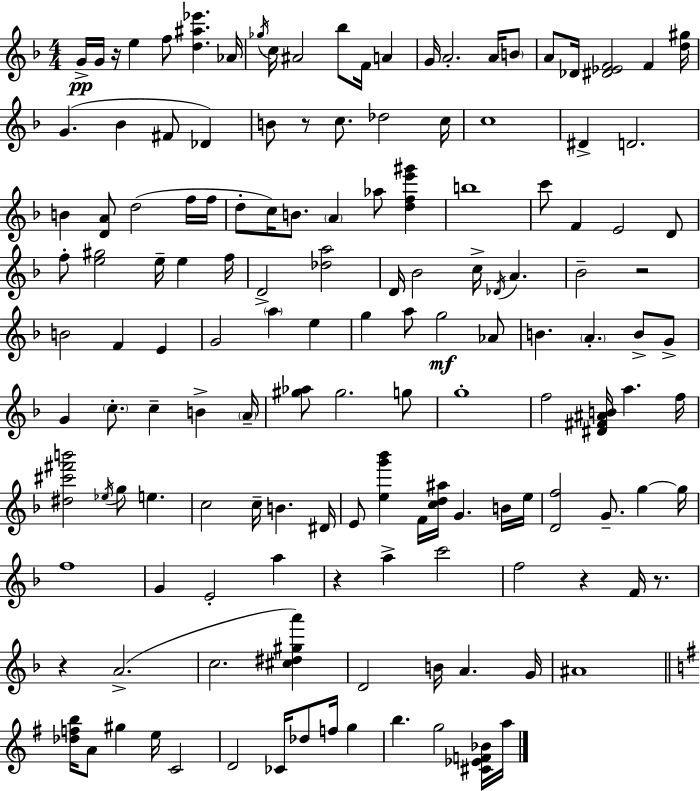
X:1
T:
M:4/4
L:1/8
K:F
!pp!!accent!G/2 G/2 z/2 e2 f [d^a_e']3 _A/2 | {/_g/2} c/2 ^A4 b F/2 =A2 | G/2 .A6 A/2 =B | A _D/2 [^D_EF]4 F2 [=d^g]/2 |
(G3 B2 ^F _D2) | =B z c3/2 _d4 c/2 | c8 | !accent!^D2 =D6 |
=B2 [DA] (d4 f/2 f/2 | .d c/2) =B3/2 A2 _a [dfe'^g']2 | =b8 | c' F2 E4 D |
.f [e^g]4 !tenuto!e/2 e2 f/2 | !accent!D4 [_da]4 | D/2 B4 !accent!c/2 {/_D/2} A3 | !tenuto!B4 z4 |
=B4 F2 E2 | G4 a2 e2 | g2 a !mf!g4 _A | =B3 .A3 !accent!=B !accent!G |
G2 .c3/2 !tenuto!c2 !accent!=B2 !tenuto!A/2 | [^g_a] ^g6 =g | .g8 | f4 [^D^F^A=B]/2 =a3 =f/2 |
[^d^c'^f'=b']4 {/_e/2} g =e3 | c4 !tenuto!c/2 =B3 ^D/2 | E [eg'b']2 F/2 [cd^a]/2 G3 =B/2 e/2 | [Df]4 !tenuto!G3/2 g2- g/2 |
f8 | G2 .E4 a2 | z2 !accent!a2 c'4 | f4 z2 F/2 z3/2 |
z2 (!accent!A6 | c6 [^c^d^ga']2) | D4 =B/2 A3 G/2 | ^A8 ||
K:G
[_d=fb]/2 A ^g2 e/2 C4 | D4 _C/2 _d =f/2 g2 | b3 g4 [^C_E=F_B]/2 a/2 |]